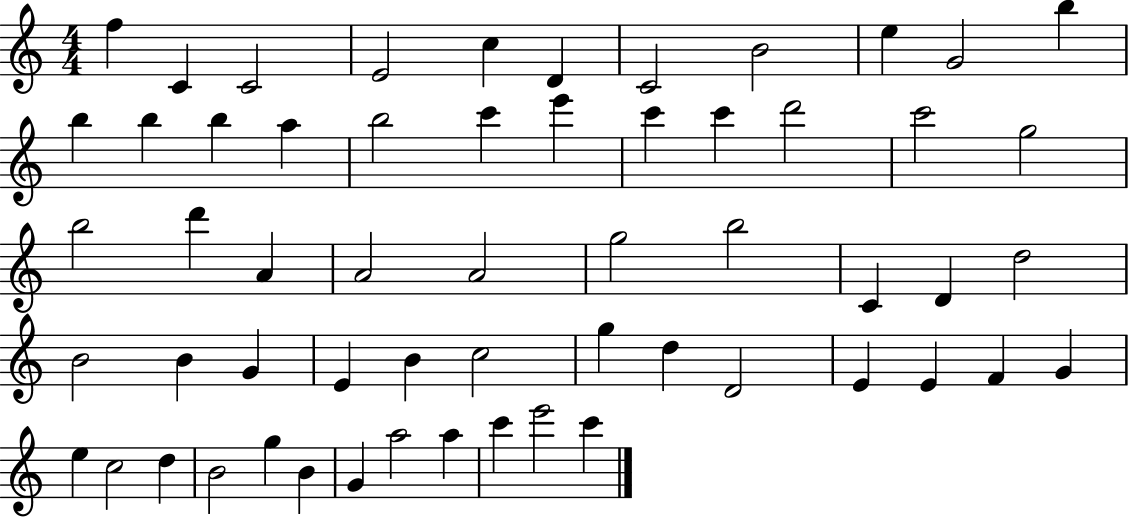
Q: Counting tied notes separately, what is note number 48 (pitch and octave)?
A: C5